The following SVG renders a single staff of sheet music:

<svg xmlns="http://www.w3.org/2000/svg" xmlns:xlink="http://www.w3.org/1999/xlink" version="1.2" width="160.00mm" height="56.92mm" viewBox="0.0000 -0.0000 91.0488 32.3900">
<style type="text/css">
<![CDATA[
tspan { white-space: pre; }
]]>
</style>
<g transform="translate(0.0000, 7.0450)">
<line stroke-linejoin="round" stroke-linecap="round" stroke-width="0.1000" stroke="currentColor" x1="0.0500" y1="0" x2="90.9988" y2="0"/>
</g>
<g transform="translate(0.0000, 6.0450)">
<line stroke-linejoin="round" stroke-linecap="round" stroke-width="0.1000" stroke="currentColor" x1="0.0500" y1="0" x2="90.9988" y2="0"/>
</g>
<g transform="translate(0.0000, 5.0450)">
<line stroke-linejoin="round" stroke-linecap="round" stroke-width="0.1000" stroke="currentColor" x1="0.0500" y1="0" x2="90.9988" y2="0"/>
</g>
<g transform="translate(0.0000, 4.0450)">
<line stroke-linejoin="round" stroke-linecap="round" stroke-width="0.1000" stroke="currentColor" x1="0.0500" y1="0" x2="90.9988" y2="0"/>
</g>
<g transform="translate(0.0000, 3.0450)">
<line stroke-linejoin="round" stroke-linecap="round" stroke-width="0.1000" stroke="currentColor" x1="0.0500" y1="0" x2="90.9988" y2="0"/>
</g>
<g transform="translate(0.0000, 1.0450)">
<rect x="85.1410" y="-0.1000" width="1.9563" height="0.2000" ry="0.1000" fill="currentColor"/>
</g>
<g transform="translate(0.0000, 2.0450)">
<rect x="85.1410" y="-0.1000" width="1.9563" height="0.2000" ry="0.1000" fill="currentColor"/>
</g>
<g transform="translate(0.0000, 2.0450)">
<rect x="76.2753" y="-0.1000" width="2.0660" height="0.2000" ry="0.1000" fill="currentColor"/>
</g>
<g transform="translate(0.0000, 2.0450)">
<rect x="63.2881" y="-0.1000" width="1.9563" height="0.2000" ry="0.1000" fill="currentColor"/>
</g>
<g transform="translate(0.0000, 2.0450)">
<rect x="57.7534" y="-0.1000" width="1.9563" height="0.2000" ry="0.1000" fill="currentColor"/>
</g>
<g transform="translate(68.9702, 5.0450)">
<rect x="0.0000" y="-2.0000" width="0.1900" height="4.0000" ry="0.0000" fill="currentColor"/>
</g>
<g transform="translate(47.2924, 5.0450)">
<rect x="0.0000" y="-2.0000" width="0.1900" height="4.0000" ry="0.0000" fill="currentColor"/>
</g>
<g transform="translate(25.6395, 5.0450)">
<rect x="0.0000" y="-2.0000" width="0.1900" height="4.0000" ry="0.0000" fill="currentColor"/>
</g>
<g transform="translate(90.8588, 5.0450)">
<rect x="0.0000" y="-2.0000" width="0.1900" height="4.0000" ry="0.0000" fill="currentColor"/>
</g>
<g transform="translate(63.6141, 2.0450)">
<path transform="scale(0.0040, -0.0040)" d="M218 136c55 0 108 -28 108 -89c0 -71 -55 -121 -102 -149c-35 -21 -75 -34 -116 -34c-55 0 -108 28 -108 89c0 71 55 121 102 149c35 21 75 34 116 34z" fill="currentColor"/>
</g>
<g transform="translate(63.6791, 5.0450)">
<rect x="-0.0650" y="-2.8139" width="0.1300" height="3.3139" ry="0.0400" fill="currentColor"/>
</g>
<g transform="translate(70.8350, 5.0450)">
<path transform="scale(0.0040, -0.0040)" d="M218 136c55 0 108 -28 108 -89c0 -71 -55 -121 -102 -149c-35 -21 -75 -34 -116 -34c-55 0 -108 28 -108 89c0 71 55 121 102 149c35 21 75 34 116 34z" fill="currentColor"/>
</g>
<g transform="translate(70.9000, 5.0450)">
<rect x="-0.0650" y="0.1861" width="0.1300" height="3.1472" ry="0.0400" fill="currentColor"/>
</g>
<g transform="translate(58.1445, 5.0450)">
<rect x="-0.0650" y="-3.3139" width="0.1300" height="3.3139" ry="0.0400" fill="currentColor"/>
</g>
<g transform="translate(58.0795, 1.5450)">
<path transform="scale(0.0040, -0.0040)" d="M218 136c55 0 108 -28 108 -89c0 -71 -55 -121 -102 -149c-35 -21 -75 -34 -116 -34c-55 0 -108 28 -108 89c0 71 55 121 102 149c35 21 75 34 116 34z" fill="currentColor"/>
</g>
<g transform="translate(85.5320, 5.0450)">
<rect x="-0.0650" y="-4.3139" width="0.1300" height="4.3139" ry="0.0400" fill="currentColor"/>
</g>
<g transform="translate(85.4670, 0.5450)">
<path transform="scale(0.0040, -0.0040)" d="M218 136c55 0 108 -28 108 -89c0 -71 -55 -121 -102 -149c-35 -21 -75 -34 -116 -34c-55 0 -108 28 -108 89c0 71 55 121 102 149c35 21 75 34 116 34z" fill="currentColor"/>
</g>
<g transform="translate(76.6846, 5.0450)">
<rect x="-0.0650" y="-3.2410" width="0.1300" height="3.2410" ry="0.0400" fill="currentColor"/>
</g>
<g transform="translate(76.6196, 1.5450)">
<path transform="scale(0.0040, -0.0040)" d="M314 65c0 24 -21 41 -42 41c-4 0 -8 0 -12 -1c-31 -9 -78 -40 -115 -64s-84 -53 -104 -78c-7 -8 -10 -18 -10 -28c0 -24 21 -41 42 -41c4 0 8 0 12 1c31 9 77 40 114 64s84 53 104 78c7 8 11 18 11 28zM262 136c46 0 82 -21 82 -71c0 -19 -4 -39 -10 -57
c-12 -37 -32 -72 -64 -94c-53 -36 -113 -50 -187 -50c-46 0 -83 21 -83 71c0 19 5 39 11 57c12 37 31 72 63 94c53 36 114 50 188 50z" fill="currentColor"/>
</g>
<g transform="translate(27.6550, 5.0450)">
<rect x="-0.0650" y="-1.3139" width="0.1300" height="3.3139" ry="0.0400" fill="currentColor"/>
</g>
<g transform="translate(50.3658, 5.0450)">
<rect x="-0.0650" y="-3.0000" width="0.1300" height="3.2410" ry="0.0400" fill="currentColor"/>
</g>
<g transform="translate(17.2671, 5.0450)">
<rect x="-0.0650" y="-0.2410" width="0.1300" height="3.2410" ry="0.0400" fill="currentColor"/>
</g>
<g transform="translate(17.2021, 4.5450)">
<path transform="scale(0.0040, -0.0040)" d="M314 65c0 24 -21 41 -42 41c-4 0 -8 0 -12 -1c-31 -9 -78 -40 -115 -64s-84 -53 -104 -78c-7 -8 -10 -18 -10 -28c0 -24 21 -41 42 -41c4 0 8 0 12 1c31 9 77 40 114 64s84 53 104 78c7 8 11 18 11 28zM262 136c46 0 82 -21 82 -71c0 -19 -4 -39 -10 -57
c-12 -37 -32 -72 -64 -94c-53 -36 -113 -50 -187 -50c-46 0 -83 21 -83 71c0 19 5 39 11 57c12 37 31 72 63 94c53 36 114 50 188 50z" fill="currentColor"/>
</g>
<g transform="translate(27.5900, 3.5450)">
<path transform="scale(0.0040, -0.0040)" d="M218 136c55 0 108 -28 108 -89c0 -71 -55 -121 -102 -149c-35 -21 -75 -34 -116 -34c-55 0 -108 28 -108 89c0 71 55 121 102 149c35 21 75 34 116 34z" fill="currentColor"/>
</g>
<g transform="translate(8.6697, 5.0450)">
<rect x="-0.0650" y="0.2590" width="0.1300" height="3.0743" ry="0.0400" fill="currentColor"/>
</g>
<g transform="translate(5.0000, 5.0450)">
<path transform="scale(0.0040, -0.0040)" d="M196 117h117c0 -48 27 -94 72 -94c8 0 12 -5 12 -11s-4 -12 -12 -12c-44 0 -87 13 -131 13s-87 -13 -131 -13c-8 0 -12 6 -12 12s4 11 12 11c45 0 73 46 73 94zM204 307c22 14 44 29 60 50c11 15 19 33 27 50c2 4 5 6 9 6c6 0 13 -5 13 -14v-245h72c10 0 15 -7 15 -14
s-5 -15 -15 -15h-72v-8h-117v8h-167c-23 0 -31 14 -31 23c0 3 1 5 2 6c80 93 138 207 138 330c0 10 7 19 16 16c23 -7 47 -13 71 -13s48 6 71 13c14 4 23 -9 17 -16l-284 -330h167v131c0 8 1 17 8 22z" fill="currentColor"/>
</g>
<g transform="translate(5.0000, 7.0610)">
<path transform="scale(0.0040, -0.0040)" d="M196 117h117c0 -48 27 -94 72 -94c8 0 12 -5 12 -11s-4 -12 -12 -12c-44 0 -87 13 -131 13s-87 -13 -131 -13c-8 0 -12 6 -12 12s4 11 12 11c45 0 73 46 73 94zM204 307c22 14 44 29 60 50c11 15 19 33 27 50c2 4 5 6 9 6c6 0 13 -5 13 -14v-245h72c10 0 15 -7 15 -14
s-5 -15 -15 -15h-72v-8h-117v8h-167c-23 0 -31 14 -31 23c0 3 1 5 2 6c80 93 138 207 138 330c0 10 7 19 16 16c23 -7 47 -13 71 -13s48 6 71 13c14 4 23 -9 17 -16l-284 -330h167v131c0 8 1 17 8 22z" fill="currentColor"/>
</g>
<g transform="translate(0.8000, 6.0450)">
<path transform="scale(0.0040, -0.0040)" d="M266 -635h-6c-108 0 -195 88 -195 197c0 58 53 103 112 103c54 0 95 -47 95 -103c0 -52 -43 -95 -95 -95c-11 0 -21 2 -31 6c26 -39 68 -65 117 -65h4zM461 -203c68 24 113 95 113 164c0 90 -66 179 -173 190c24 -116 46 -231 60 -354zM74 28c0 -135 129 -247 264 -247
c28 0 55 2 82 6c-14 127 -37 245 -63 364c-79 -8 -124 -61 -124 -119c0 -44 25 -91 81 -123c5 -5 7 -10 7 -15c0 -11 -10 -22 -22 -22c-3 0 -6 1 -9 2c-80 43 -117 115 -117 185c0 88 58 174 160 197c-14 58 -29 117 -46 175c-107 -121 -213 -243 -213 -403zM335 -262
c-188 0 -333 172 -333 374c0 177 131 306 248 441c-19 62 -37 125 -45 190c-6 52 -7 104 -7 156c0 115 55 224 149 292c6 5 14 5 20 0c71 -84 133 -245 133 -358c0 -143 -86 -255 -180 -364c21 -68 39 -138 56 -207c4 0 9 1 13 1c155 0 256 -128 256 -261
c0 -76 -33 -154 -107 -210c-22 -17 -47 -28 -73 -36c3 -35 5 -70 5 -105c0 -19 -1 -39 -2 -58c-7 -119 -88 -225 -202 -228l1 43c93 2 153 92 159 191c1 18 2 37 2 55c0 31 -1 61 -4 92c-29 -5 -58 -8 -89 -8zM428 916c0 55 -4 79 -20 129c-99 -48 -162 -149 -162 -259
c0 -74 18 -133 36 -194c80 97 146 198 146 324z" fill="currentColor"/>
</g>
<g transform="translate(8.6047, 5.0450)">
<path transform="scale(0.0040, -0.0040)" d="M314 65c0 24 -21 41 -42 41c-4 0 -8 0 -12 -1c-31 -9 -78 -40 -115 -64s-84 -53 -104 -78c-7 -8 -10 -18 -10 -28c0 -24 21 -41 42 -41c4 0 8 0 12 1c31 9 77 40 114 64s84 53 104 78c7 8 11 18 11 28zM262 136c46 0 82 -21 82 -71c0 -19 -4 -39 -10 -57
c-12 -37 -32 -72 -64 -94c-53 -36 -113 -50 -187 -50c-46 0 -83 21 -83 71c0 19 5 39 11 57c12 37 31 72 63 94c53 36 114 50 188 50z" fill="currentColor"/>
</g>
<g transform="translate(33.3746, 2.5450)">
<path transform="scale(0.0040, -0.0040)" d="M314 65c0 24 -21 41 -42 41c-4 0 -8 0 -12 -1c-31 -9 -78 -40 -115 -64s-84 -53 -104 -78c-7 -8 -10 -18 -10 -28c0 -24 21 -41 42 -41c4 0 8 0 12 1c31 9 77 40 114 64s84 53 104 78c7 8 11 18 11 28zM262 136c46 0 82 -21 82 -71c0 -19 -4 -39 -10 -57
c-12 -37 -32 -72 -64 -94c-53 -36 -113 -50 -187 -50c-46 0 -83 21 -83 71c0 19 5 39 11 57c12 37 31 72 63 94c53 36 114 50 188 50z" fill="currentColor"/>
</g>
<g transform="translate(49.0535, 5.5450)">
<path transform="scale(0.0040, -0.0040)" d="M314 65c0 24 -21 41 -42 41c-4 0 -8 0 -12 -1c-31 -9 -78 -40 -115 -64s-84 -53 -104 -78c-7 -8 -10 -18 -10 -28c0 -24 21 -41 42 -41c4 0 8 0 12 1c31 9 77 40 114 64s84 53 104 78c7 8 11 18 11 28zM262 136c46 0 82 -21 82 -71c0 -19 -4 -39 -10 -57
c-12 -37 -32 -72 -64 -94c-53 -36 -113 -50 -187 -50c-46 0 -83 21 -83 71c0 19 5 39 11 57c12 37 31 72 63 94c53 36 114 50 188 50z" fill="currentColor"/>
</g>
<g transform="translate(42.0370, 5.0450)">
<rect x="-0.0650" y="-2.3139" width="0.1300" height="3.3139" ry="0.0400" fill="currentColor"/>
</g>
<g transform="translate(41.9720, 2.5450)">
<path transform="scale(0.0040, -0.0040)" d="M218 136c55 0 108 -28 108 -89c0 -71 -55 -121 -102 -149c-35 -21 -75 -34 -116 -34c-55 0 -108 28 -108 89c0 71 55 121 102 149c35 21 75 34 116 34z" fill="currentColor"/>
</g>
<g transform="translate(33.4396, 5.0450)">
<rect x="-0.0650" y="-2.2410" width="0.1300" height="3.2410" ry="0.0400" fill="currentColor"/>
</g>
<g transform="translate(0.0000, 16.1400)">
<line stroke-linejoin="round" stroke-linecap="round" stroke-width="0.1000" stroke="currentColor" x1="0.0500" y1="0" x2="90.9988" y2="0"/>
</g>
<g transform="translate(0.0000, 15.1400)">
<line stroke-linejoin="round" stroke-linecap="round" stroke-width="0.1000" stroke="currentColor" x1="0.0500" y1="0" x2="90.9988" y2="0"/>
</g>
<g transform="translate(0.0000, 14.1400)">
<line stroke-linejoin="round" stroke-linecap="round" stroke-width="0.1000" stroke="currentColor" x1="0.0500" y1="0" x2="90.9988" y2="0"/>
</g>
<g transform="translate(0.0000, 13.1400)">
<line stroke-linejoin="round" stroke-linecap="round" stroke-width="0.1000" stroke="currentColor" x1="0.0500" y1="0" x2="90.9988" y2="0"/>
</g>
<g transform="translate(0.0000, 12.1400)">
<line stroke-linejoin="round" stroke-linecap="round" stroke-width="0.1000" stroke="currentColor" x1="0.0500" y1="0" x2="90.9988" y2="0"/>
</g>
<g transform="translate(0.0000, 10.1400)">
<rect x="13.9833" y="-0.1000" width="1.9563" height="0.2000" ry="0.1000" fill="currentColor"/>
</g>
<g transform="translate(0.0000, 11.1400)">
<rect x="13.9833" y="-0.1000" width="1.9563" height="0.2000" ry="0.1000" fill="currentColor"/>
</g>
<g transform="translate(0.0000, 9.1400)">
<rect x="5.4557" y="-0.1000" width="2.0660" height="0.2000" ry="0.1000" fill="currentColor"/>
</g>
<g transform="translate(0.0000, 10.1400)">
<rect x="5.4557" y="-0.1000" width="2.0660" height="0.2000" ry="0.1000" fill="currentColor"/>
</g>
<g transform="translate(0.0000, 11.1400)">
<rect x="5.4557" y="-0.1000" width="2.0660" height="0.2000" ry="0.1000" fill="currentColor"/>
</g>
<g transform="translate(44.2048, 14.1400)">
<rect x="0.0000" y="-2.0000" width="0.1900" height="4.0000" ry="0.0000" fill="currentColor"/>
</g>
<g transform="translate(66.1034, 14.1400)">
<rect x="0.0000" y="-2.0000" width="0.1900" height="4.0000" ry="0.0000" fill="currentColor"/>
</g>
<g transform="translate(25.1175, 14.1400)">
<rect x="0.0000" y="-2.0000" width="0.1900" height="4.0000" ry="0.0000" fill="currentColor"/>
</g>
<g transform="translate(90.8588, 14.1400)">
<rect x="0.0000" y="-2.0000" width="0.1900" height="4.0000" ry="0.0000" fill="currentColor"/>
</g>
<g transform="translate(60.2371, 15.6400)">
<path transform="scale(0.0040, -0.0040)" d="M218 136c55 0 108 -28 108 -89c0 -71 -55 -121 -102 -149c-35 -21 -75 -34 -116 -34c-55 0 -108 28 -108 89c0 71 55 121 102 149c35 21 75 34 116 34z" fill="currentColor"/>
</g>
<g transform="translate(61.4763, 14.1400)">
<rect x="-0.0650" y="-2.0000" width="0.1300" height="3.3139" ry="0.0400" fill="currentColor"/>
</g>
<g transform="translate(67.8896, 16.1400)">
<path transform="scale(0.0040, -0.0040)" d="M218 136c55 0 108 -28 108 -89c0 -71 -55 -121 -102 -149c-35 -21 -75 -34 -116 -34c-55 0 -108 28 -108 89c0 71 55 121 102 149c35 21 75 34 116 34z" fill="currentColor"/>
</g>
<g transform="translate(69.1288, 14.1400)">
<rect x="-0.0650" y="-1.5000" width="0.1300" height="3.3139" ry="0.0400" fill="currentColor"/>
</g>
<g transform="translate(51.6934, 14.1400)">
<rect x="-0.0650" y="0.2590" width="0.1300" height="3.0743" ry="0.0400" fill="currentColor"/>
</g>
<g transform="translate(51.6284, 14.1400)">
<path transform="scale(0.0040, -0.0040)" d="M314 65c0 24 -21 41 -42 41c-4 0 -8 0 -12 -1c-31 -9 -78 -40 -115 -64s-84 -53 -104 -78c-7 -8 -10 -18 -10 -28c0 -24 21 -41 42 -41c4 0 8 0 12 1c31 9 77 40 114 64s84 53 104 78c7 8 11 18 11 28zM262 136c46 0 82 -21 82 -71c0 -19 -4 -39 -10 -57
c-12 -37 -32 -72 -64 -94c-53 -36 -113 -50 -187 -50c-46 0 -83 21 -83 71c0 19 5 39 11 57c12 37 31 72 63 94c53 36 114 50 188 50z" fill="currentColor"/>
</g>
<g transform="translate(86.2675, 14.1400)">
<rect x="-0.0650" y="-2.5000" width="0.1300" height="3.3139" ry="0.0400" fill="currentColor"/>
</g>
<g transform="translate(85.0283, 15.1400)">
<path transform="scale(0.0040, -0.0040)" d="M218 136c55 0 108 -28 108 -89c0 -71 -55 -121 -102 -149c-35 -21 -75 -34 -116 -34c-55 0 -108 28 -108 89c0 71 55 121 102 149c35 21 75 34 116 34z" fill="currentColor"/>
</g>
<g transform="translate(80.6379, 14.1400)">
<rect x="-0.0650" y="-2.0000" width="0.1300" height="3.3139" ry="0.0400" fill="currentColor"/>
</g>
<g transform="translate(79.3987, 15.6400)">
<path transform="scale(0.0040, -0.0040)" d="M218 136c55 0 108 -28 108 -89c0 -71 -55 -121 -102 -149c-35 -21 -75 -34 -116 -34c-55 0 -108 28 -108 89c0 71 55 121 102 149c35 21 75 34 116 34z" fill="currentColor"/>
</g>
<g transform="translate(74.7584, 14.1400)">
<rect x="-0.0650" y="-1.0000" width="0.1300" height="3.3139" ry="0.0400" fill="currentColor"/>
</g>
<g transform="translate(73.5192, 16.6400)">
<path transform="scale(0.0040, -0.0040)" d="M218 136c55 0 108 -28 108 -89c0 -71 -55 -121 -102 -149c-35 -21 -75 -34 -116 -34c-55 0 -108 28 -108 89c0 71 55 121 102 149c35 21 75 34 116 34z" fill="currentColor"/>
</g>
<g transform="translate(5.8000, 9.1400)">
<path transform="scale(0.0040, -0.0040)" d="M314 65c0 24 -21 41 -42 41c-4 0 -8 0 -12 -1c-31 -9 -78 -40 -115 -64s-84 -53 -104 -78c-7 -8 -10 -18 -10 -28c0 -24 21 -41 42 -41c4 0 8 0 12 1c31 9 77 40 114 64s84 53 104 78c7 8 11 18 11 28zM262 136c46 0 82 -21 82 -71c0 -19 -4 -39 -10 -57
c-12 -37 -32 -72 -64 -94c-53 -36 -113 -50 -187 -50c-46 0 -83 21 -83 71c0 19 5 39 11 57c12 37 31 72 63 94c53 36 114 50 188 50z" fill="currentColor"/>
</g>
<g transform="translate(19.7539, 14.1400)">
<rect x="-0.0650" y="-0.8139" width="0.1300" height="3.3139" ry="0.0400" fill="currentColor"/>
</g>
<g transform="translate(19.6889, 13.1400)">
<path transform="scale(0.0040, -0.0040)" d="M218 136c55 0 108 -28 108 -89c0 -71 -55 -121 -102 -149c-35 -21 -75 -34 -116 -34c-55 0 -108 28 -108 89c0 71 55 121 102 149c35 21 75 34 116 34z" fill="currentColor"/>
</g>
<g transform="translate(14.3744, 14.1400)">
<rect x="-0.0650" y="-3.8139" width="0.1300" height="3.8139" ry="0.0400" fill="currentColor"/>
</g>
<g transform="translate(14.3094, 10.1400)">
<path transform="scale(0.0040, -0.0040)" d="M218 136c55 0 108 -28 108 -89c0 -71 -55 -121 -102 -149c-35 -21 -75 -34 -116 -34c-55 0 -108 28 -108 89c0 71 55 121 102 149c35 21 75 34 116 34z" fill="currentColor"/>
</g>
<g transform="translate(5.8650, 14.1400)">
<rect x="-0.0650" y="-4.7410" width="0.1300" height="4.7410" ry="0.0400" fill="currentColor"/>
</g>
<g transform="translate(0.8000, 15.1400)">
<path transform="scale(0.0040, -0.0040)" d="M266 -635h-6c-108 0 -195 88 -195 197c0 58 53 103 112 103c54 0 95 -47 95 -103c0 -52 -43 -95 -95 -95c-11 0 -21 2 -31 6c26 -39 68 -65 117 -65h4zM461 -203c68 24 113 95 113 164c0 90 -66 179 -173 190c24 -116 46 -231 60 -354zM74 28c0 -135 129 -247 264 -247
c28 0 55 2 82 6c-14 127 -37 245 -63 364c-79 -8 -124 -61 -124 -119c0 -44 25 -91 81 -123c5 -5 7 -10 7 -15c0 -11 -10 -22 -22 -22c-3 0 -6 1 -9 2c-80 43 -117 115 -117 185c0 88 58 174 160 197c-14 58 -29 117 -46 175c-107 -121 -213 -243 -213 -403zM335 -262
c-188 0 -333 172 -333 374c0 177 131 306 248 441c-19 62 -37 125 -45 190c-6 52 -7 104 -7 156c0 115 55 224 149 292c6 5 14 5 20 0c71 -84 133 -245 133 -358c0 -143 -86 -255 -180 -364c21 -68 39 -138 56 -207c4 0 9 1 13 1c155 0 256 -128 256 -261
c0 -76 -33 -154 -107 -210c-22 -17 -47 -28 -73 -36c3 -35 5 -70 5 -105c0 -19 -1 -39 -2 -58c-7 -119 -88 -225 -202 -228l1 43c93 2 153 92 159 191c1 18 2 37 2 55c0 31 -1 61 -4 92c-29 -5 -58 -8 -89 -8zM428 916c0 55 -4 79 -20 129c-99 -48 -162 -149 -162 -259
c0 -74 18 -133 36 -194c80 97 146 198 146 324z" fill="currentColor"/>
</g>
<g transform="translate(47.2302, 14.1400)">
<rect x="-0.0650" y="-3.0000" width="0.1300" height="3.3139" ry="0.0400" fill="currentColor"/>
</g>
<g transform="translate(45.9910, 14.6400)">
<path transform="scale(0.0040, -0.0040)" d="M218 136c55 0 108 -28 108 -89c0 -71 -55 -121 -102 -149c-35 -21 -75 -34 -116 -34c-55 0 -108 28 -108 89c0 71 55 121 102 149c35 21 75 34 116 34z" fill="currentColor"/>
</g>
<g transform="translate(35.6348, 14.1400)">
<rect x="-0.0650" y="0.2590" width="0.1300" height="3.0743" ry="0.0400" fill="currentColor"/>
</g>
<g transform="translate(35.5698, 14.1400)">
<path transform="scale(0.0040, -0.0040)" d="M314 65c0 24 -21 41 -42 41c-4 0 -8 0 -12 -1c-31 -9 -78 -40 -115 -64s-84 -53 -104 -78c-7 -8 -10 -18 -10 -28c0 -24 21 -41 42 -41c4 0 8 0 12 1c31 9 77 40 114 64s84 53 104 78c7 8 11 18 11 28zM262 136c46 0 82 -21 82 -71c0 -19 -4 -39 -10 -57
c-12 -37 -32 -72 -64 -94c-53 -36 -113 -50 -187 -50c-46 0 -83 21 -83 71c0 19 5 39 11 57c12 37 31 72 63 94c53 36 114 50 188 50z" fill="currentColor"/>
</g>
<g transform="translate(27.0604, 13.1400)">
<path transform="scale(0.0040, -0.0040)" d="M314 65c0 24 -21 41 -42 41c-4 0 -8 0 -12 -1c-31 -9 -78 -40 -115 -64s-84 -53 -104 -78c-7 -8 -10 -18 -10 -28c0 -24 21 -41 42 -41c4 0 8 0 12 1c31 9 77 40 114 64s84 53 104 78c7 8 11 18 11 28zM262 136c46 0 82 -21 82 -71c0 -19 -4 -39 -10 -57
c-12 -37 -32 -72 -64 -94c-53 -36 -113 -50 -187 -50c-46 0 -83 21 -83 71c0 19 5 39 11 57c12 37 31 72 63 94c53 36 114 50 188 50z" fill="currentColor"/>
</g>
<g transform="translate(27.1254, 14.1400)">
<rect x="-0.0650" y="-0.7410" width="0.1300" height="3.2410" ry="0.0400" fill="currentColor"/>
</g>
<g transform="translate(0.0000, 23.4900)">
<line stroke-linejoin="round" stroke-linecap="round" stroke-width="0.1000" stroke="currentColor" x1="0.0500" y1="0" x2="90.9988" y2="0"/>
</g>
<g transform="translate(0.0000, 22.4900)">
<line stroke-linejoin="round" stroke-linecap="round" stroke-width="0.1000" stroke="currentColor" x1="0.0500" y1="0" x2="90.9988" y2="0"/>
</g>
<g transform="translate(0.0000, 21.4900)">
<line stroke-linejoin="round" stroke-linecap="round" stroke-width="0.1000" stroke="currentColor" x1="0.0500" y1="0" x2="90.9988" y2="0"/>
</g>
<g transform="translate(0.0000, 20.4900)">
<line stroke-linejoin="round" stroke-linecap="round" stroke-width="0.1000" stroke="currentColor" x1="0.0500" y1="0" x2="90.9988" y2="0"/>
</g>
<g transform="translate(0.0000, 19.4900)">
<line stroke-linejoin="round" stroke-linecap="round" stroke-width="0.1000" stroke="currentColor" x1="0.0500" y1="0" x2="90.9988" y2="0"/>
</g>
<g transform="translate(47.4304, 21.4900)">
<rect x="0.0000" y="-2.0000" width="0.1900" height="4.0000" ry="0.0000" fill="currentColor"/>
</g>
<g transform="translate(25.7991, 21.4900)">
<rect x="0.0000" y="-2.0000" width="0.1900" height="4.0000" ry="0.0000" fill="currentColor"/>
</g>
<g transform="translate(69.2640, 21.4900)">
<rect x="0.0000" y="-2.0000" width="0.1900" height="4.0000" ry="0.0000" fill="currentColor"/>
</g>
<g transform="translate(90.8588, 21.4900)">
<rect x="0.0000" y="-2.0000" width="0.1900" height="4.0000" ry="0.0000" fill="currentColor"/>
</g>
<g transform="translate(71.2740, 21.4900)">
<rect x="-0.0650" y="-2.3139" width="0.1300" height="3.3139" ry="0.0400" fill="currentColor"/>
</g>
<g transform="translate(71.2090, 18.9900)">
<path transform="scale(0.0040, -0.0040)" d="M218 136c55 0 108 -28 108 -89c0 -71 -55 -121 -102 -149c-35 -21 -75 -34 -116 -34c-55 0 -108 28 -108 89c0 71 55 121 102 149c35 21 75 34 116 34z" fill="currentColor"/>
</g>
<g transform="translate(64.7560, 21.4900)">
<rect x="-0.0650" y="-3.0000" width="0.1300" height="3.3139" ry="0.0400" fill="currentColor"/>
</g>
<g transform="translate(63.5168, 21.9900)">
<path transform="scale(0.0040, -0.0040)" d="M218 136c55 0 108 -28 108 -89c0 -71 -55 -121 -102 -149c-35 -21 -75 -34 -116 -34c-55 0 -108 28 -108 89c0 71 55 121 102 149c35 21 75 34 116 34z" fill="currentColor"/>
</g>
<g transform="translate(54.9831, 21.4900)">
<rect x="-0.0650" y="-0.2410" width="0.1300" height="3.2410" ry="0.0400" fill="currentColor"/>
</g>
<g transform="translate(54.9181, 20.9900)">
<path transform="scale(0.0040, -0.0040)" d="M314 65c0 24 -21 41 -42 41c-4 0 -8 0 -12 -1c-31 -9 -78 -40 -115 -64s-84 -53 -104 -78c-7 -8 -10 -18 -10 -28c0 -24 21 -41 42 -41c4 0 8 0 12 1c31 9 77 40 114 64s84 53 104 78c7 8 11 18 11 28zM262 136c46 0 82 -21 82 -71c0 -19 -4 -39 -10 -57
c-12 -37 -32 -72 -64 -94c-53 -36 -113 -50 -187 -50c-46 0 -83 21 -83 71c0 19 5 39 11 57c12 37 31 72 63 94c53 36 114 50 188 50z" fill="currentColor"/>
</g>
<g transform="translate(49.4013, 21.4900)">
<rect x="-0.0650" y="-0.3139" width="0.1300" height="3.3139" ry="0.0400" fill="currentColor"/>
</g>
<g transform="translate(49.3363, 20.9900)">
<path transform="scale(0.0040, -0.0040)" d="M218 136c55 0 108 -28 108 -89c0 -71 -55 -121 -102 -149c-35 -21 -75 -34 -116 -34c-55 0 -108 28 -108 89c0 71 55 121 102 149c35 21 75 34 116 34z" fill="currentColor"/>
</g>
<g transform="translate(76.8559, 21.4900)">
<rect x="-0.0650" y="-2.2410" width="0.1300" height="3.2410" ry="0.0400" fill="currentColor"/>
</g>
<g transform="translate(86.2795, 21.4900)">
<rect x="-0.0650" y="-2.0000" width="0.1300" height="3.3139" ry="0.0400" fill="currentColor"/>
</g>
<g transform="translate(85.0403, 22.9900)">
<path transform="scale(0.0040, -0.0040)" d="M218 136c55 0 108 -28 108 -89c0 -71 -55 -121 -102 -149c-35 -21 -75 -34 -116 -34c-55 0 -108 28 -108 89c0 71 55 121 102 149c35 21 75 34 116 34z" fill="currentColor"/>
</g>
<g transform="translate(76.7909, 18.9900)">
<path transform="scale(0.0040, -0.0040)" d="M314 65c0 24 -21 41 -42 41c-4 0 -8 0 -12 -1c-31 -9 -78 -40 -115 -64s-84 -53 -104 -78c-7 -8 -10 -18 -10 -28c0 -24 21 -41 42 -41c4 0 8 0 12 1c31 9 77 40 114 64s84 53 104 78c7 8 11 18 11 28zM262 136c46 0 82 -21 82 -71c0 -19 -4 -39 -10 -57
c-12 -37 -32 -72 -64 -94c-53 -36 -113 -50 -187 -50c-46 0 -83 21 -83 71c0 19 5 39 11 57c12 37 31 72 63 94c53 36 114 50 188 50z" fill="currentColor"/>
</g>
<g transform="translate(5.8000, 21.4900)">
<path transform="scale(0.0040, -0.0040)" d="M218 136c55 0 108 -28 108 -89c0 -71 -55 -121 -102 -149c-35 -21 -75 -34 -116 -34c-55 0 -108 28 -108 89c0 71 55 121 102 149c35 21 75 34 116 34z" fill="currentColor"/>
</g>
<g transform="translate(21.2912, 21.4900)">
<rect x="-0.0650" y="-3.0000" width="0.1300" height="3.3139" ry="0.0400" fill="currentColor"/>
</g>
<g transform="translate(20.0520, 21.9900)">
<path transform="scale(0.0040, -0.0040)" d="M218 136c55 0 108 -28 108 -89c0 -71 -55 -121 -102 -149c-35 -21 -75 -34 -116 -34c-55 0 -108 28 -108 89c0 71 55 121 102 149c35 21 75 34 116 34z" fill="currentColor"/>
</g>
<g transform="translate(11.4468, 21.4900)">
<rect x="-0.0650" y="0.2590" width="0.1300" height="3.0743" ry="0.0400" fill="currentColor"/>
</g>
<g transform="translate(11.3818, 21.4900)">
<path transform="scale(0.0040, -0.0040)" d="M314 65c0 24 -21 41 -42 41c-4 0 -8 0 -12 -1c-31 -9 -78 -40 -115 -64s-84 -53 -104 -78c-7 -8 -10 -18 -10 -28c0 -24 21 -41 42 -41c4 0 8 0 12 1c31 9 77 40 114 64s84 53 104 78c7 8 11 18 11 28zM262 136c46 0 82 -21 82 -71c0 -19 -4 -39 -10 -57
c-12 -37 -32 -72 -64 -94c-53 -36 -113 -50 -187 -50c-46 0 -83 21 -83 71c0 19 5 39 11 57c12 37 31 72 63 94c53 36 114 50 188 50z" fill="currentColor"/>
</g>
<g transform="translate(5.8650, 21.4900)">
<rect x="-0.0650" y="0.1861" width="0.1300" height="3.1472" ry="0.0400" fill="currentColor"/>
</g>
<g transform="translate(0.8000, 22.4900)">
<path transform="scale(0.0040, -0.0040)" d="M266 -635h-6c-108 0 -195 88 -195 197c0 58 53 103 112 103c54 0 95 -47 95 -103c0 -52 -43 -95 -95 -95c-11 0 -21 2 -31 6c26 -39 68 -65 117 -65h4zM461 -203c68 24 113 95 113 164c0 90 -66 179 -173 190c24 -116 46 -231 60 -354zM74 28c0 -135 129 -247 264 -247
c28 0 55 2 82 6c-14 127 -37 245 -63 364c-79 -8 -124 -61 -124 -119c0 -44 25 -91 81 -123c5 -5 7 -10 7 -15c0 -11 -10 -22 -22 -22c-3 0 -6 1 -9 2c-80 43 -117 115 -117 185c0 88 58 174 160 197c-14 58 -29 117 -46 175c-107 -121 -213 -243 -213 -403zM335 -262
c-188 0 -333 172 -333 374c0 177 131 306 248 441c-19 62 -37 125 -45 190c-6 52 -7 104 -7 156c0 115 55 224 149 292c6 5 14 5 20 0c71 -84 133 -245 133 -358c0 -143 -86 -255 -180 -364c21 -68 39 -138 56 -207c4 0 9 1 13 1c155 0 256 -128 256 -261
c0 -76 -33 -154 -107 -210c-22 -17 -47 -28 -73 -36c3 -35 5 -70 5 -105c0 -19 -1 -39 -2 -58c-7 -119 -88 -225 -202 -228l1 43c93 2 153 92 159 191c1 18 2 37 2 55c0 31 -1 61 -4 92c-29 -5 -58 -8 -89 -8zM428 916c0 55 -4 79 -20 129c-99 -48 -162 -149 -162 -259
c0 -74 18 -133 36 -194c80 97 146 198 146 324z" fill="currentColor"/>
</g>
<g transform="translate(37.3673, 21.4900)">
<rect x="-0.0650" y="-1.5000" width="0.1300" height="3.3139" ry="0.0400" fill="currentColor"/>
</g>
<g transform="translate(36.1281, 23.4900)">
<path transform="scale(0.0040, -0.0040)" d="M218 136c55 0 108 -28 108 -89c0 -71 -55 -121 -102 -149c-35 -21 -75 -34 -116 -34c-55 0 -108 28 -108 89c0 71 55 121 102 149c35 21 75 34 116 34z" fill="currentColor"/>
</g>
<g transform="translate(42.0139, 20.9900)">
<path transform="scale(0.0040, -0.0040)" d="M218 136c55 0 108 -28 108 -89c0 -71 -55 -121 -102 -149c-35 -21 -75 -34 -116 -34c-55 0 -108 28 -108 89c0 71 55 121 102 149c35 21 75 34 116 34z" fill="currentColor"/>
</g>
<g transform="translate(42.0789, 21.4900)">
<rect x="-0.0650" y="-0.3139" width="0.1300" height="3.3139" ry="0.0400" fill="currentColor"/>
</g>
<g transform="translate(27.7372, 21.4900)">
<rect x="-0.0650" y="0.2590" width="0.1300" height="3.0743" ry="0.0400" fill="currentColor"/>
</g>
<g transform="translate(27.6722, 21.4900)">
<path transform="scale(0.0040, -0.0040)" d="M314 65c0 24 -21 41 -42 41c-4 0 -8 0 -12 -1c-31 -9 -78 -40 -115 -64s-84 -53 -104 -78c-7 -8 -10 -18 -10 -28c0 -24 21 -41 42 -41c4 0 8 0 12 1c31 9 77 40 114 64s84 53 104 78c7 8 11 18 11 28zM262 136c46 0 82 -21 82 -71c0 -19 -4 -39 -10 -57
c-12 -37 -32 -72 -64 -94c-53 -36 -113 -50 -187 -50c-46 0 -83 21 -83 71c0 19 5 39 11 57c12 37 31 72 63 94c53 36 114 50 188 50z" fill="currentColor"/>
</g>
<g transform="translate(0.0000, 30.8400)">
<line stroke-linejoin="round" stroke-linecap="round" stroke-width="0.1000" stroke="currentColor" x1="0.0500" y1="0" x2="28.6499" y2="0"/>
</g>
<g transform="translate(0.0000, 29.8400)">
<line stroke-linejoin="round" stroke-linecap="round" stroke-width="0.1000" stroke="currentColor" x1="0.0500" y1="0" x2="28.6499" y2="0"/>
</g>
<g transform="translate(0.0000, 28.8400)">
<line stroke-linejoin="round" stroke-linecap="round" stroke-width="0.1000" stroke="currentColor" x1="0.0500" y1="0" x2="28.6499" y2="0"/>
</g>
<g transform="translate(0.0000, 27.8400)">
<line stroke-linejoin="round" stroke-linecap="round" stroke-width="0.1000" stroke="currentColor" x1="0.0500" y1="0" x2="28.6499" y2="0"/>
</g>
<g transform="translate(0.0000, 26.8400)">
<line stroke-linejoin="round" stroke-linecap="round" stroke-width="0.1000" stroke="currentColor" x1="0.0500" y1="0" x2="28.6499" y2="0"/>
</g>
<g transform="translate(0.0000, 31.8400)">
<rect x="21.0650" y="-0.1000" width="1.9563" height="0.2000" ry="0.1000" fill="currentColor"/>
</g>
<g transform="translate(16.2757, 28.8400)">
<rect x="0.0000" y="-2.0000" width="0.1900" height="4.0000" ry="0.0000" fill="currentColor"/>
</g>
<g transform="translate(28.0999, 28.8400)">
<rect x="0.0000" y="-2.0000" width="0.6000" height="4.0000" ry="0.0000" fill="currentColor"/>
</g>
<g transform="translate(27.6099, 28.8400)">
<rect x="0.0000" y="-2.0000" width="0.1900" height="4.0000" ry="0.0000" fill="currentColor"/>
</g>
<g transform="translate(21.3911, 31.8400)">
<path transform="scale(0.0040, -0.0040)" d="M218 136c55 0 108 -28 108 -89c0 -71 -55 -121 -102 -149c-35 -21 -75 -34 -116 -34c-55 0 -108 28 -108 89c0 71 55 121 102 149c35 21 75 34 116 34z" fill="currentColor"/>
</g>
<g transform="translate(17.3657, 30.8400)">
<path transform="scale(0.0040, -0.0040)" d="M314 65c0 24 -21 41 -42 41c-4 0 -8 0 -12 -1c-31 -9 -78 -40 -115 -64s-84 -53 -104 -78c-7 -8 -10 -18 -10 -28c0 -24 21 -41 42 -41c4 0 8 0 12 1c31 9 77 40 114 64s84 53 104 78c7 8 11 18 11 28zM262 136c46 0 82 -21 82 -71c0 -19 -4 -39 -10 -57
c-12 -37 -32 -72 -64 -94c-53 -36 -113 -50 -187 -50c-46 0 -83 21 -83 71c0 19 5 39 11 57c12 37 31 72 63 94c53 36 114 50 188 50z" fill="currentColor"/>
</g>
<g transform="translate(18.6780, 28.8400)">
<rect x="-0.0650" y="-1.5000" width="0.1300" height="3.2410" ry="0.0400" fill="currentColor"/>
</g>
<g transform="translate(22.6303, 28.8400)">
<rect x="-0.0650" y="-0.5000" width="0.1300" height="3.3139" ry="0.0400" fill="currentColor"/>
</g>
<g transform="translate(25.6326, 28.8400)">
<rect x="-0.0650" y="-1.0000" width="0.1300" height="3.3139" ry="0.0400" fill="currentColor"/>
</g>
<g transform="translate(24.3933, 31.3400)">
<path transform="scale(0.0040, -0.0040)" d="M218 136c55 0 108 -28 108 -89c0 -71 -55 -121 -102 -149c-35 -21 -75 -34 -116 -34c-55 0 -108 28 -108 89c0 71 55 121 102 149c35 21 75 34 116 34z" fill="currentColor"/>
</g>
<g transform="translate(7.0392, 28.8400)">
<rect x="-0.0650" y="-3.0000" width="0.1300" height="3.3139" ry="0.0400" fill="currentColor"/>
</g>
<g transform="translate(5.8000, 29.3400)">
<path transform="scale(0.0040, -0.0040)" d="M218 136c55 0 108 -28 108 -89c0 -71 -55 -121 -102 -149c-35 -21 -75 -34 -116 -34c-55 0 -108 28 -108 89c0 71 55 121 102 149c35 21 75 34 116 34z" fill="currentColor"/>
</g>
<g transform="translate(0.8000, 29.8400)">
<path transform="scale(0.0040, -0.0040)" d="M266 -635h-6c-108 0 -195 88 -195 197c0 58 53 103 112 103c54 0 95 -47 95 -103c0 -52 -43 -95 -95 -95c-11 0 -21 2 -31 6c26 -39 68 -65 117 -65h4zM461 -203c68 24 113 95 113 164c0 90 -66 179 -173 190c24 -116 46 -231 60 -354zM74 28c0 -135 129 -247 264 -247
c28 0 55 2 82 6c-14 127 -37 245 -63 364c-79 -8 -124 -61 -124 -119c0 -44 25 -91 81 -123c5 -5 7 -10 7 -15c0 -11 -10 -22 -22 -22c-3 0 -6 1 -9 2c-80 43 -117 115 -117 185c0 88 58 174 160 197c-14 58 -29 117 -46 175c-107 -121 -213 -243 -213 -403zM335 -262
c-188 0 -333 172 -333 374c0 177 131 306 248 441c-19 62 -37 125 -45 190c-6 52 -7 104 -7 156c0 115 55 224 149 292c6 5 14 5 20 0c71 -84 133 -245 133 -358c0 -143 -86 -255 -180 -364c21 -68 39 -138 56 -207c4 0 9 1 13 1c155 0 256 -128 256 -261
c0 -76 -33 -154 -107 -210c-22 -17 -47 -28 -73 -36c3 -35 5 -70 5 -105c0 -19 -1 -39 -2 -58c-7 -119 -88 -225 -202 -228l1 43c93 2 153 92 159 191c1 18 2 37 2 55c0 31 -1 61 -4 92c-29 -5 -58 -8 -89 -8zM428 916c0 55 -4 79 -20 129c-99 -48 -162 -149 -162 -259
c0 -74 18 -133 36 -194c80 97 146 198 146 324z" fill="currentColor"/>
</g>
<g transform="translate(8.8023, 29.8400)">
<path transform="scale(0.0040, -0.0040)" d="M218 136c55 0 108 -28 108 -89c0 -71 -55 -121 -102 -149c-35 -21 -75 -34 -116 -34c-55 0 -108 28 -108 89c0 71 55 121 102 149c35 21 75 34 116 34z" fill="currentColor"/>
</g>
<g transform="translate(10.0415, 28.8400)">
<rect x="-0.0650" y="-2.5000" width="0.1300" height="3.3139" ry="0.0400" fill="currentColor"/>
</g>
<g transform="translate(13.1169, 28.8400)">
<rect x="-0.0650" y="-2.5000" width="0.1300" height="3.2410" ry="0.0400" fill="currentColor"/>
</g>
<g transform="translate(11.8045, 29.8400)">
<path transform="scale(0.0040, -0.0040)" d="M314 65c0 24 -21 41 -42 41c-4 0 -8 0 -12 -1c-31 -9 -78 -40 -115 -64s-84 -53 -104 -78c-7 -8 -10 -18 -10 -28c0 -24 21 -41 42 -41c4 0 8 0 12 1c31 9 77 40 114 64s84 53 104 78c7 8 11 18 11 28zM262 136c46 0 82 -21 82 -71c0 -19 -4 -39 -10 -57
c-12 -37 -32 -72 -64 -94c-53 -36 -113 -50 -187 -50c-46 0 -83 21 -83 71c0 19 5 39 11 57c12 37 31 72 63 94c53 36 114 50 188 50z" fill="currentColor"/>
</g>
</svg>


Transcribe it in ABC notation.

X:1
T:
M:4/4
L:1/8
K:C
B4 c4 | e2 g4 g2 | A4 b2 a2 | B2 b4 d'2 |
e'4 c'2 d2 | d4 B4 | A2 B4 F2 | E2 D2 F2 G2 |
B2 B4 A2 | B4 E2 c2 | c2 c4 A2 | g2 g4 F2 |
A2 G2 G4 | E4 C2 D2 |]